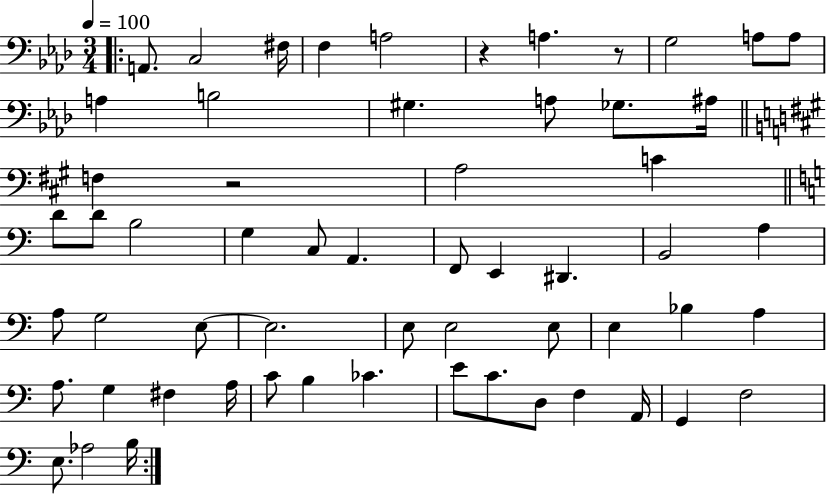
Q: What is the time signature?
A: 3/4